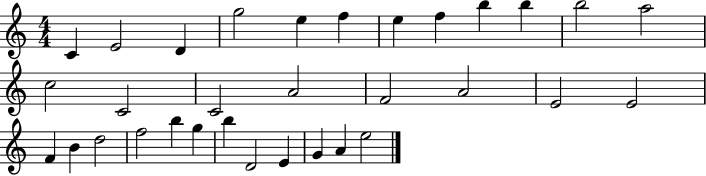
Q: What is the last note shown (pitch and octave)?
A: E5